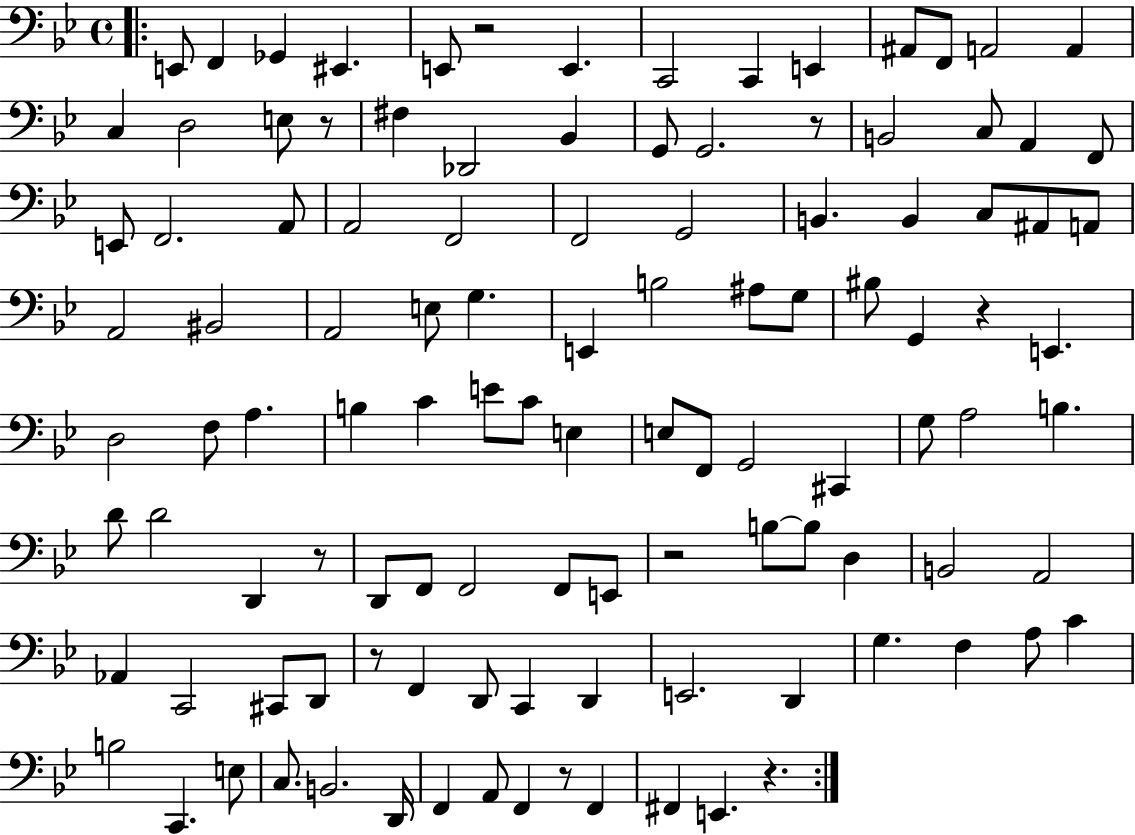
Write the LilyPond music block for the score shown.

{
  \clef bass
  \time 4/4
  \defaultTimeSignature
  \key bes \major
  \repeat volta 2 { \bar ".|:" e,8 f,4 ges,4 eis,4. | e,8 r2 e,4. | c,2 c,4 e,4 | ais,8 f,8 a,2 a,4 | \break c4 d2 e8 r8 | fis4 des,2 bes,4 | g,8 g,2. r8 | b,2 c8 a,4 f,8 | \break e,8 f,2. a,8 | a,2 f,2 | f,2 g,2 | b,4. b,4 c8 ais,8 a,8 | \break a,2 bis,2 | a,2 e8 g4. | e,4 b2 ais8 g8 | bis8 g,4 r4 e,4. | \break d2 f8 a4. | b4 c'4 e'8 c'8 e4 | e8 f,8 g,2 cis,4 | g8 a2 b4. | \break d'8 d'2 d,4 r8 | d,8 f,8 f,2 f,8 e,8 | r2 b8~ b8 d4 | b,2 a,2 | \break aes,4 c,2 cis,8 d,8 | r8 f,4 d,8 c,4 d,4 | e,2. d,4 | g4. f4 a8 c'4 | \break b2 c,4. e8 | c8. b,2. d,16 | f,4 a,8 f,4 r8 f,4 | fis,4 e,4. r4. | \break }
}